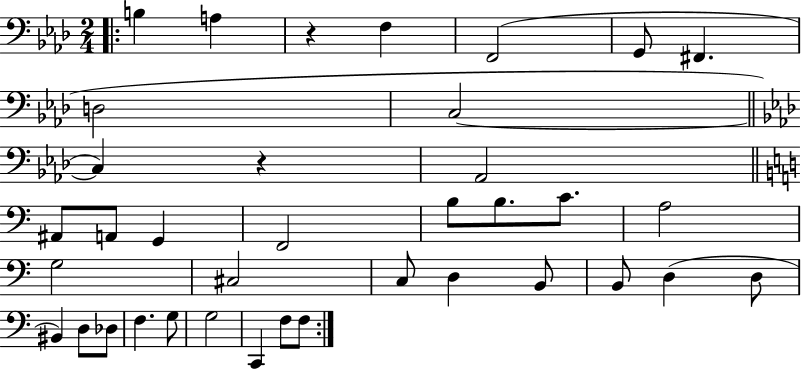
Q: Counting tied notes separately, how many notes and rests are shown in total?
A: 37